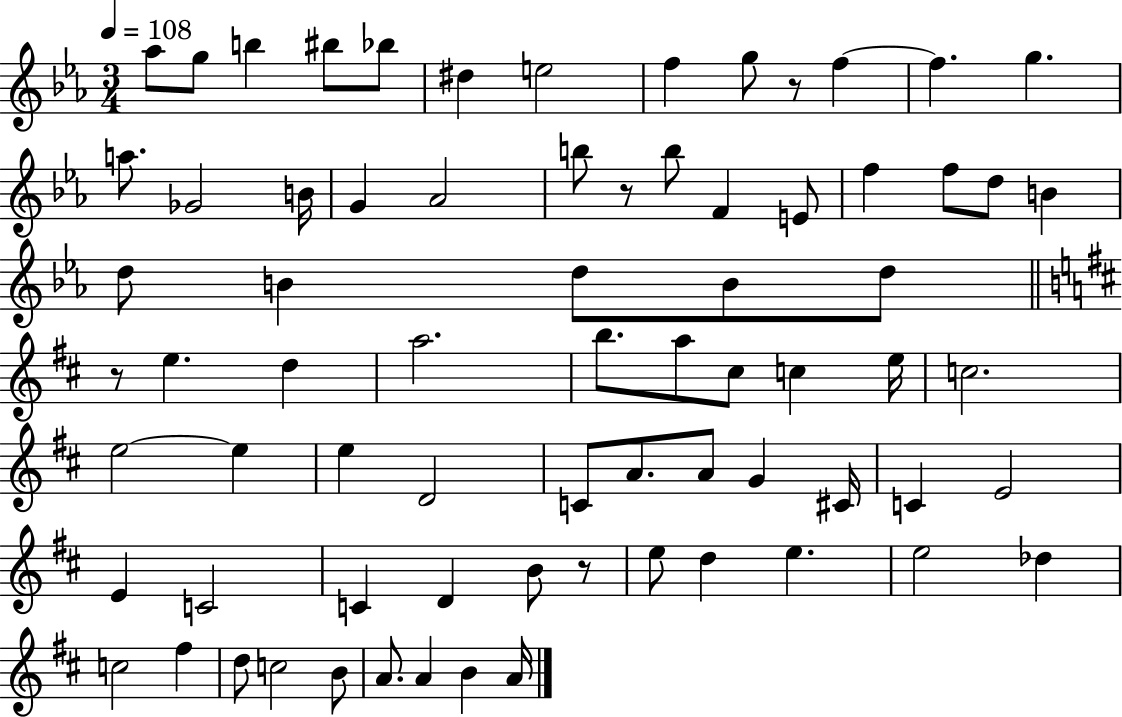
{
  \clef treble
  \numericTimeSignature
  \time 3/4
  \key ees \major
  \tempo 4 = 108
  aes''8 g''8 b''4 bis''8 bes''8 | dis''4 e''2 | f''4 g''8 r8 f''4~ | f''4. g''4. | \break a''8. ges'2 b'16 | g'4 aes'2 | b''8 r8 b''8 f'4 e'8 | f''4 f''8 d''8 b'4 | \break d''8 b'4 d''8 b'8 d''8 | \bar "||" \break \key d \major r8 e''4. d''4 | a''2. | b''8. a''8 cis''8 c''4 e''16 | c''2. | \break e''2~ e''4 | e''4 d'2 | c'8 a'8. a'8 g'4 cis'16 | c'4 e'2 | \break e'4 c'2 | c'4 d'4 b'8 r8 | e''8 d''4 e''4. | e''2 des''4 | \break c''2 fis''4 | d''8 c''2 b'8 | a'8. a'4 b'4 a'16 | \bar "|."
}